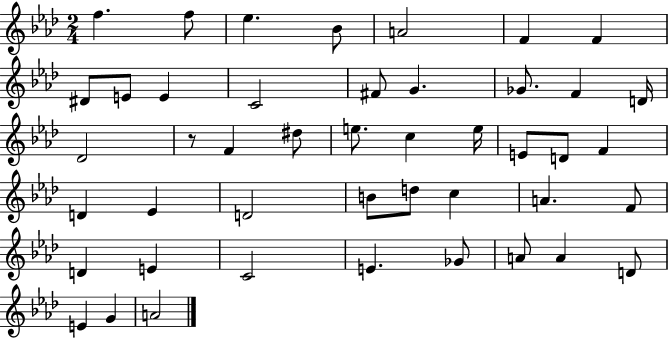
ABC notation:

X:1
T:
M:2/4
L:1/8
K:Ab
f3 f | e3 B | =A4 | F2 F2 |
^D =E =E2 | C4 | ^F G3 | _G3/2 F2 =D/2 |
D4 | z F2 ^d | =e3/2 c2 =e/2 | =E =D F2 |
=D2 E2 | =D4 | =B =d c2 | =A3 F |
=D2 =E2 | C4 | =E3 _G | =A =A2 =D |
=E2 G2 | =A4 |]